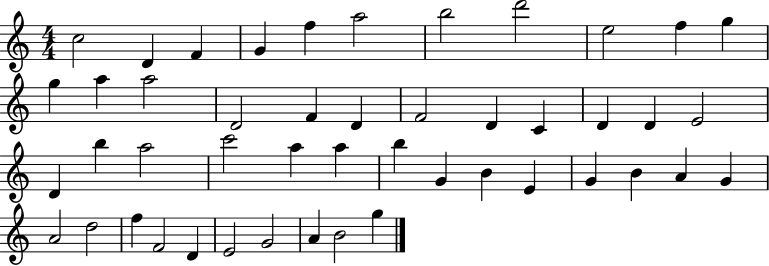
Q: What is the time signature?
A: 4/4